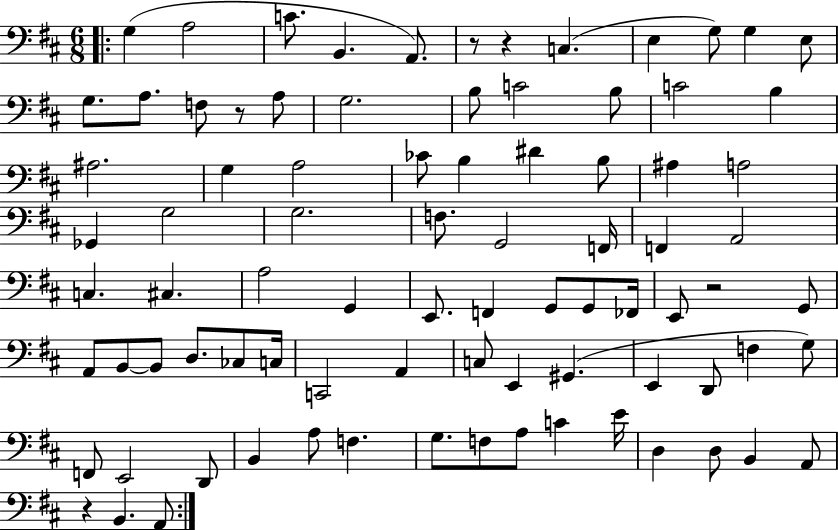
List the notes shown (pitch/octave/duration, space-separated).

G3/q A3/h C4/e. B2/q. A2/e. R/e R/q C3/q. E3/q G3/e G3/q E3/e G3/e. A3/e. F3/e R/e A3/e G3/h. B3/e C4/h B3/e C4/h B3/q A#3/h. G3/q A3/h Cb4/e B3/q D#4/q B3/e A#3/q A3/h Gb2/q G3/h G3/h. F3/e. G2/h F2/s F2/q A2/h C3/q. C#3/q. A3/h G2/q E2/e. F2/q G2/e G2/e Fb2/s E2/e R/h G2/e A2/e B2/e B2/e D3/e. Cb3/e C3/s C2/h A2/q C3/e E2/q G#2/q. E2/q D2/e F3/q G3/e F2/e E2/h D2/e B2/q A3/e F3/q. G3/e. F3/e A3/e C4/q E4/s D3/q D3/e B2/q A2/e R/q B2/q. A2/e